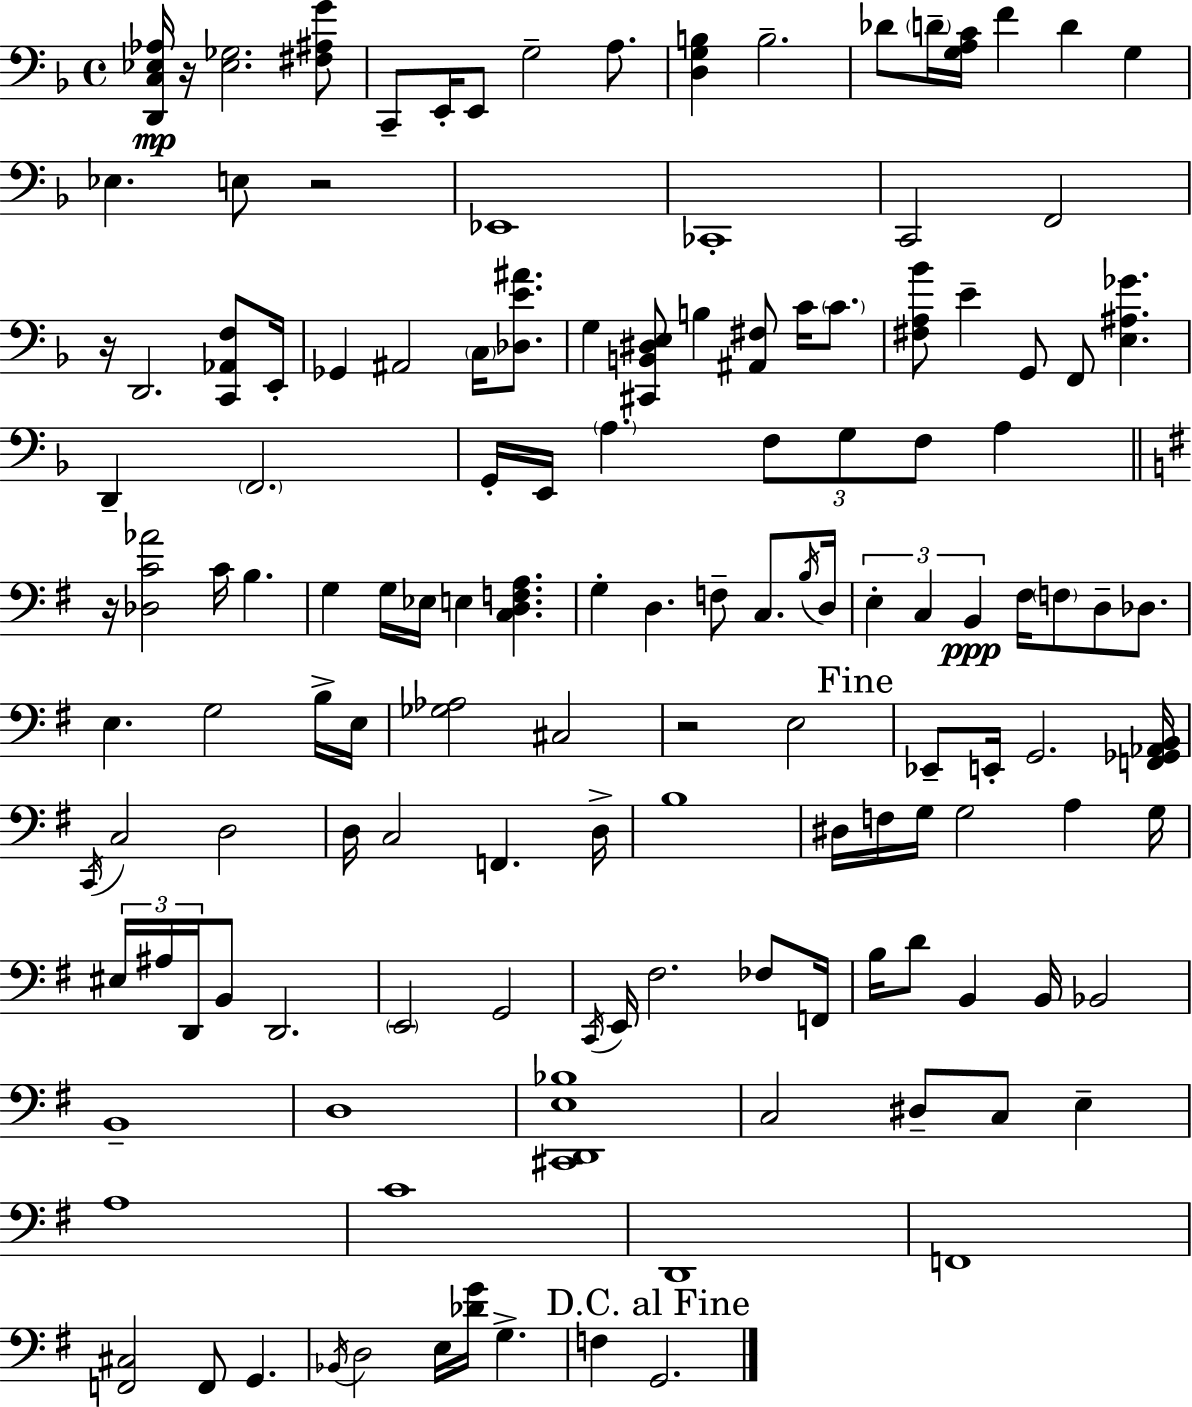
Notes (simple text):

[D2,C3,Eb3,Ab3]/s R/s [Eb3,Gb3]/h. [F#3,A#3,G4]/e C2/e E2/s E2/e G3/h A3/e. [D3,G3,B3]/q B3/h. Db4/e D4/s [G3,A3,C4]/s F4/q D4/q G3/q Eb3/q. E3/e R/h Eb2/w Cb2/w C2/h F2/h R/s D2/h. [C2,Ab2,F3]/e E2/s Gb2/q A#2/h C3/s [Db3,E4,A#4]/e. G3/q [C#2,B2,D#3,E3]/e B3/q [A#2,F#3]/e C4/s C4/e. [F#3,A3,Bb4]/e E4/q G2/e F2/e [E3,A#3,Gb4]/q. D2/q F2/h. G2/s E2/s A3/q. 3(F3/e G3/e F3/e) A3/q R/s [Db3,C4,Ab4]/h C4/s B3/q. G3/q G3/s Eb3/s E3/q [C3,D3,F3,A3]/q. G3/q D3/q. F3/e C3/e. {B3/s} D3/s 3(E3/q C3/q B2/q) F#3/s F3/e D3/e Db3/e. E3/q. G3/h B3/s E3/s [Gb3,Ab3]/h C#3/h R/h E3/h Eb2/e E2/s G2/h. [F2,Gb2,Ab2,B2]/s {C2/s} C3/h D3/h D3/s C3/h F2/q. D3/s B3/w D#3/s F3/s G3/s G3/h A3/q G3/s 3(E#3/s A#3/s D2/s) B2/e D2/h. E2/h G2/h {C2/s} E2/s F#3/h. Fb3/e F2/s B3/s D4/e B2/q B2/s Bb2/h B2/w D3/w [C#2,D2,E3,Bb3]/w C3/h D#3/e C3/e E3/q A3/w C4/w D2/w F2/w [F2,C#3]/h F2/e G2/q. {Bb2/s} D3/h E3/s [Db4,G4]/s G3/q. F3/q G2/h.